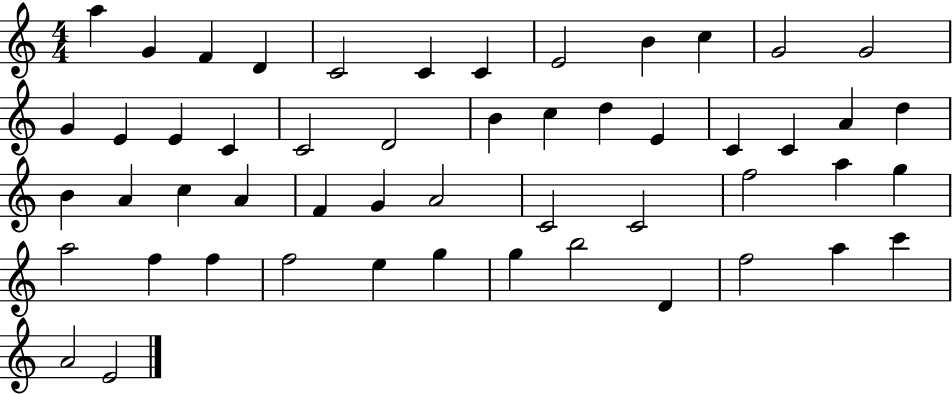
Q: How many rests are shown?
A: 0